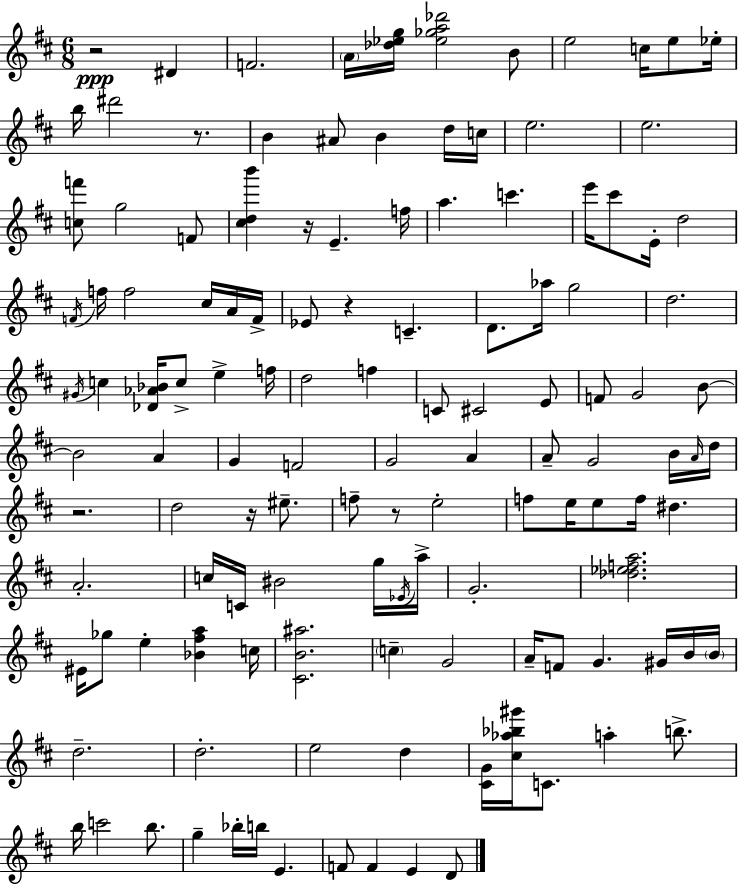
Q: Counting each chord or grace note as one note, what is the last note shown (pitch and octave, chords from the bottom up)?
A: D4